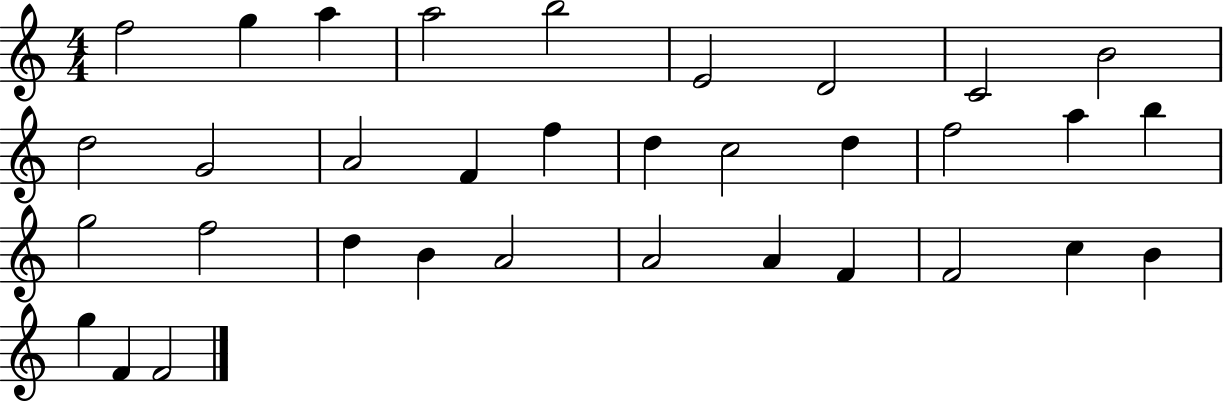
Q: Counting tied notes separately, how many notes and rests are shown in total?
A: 34